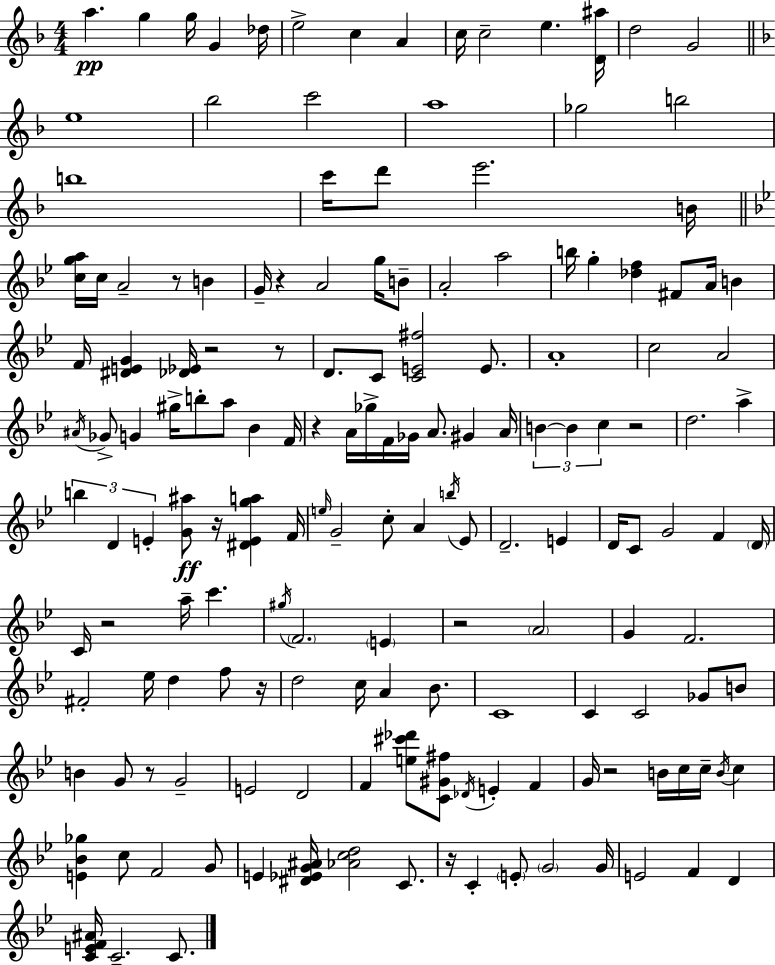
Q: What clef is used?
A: treble